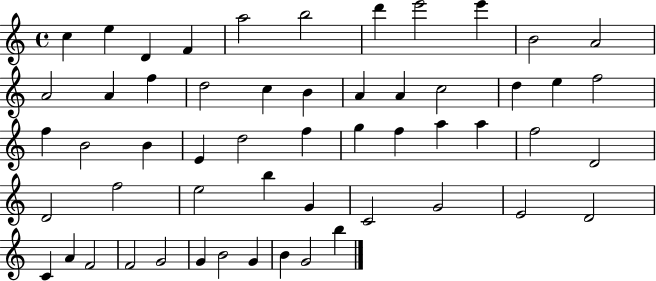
X:1
T:
M:C
L:1/8
K:C
c2 e2 D2 F2 | a4 b4 | d'2 e'4 e'2 | B4 A4 |
A4 A2 f2 | d4 c2 B2 | A2 A2 c4 | d2 e2 f4 |
f2 B4 B2 | E2 d4 f2 | g2 f2 a2 a2 | f4 D4 |
D4 f4 | e4 b2 G2 | C4 G4 | E4 D4 |
C2 A2 F4 | F4 G4 | G2 B4 G2 | B2 G4 b2 |]